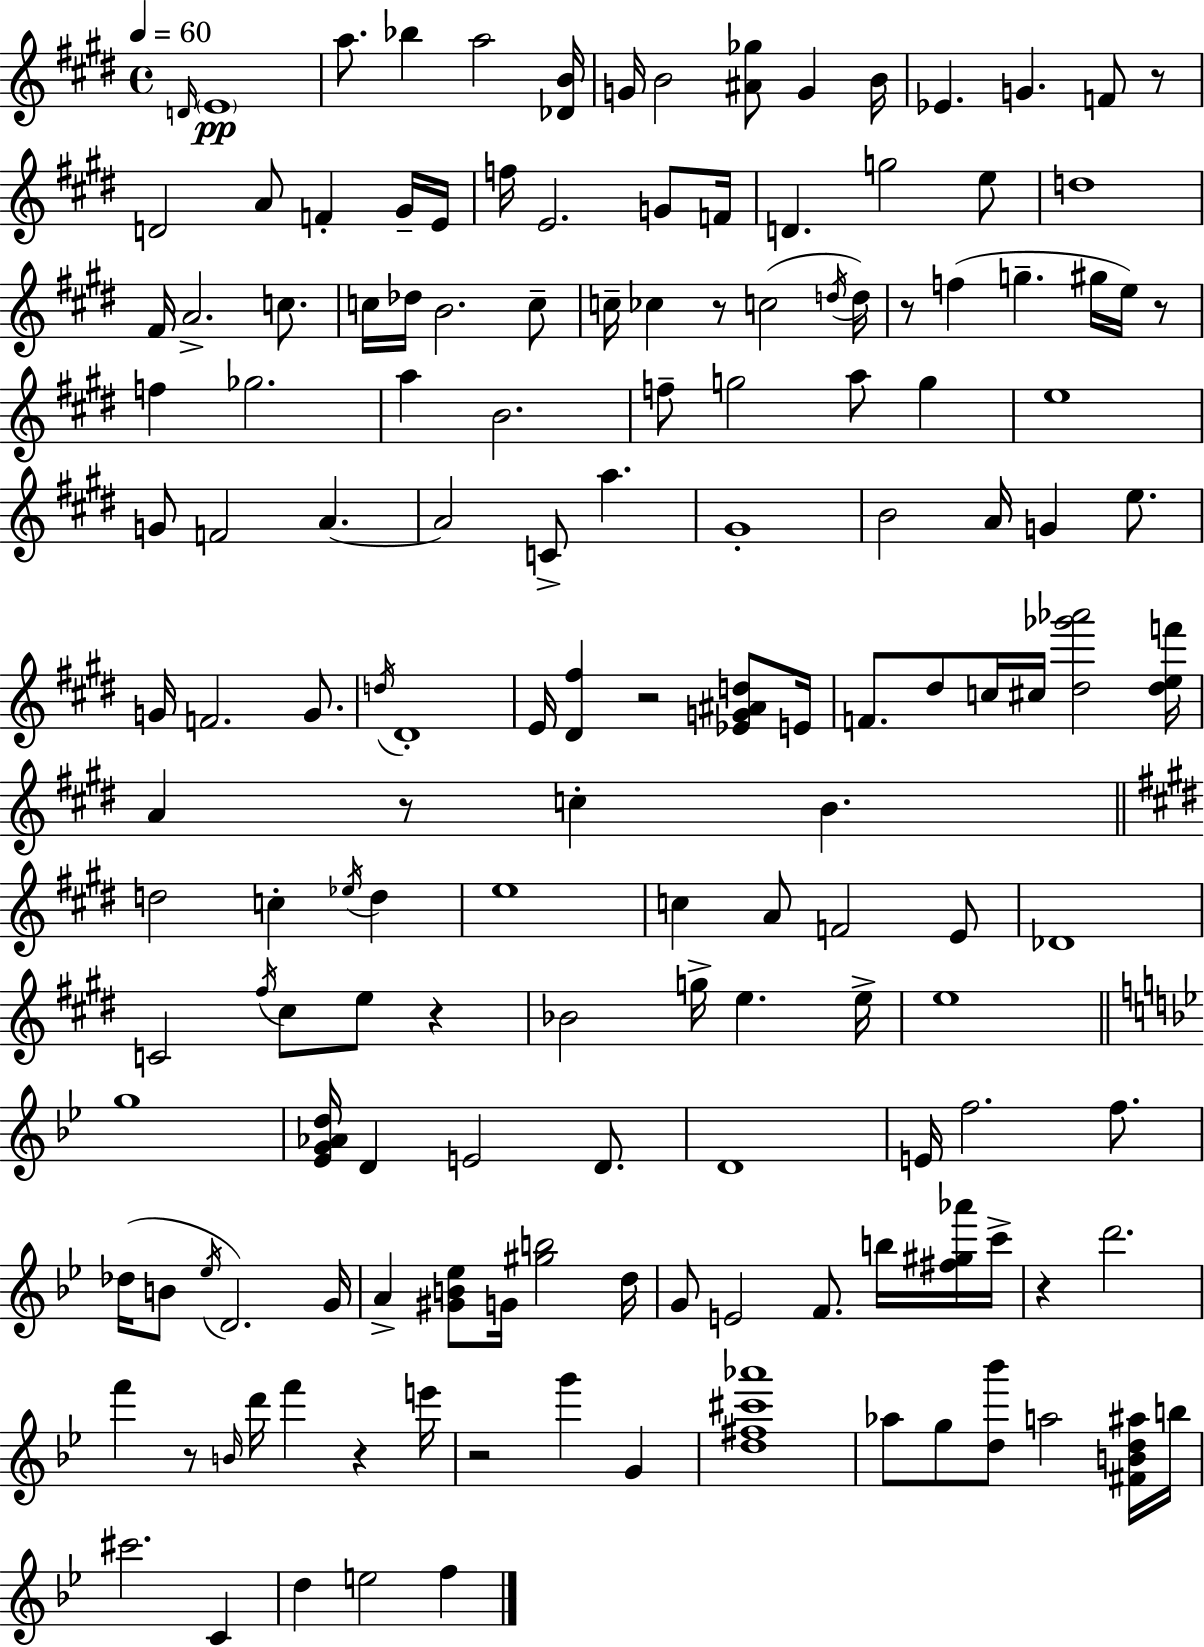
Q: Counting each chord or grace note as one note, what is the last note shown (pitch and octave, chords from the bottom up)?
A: F5